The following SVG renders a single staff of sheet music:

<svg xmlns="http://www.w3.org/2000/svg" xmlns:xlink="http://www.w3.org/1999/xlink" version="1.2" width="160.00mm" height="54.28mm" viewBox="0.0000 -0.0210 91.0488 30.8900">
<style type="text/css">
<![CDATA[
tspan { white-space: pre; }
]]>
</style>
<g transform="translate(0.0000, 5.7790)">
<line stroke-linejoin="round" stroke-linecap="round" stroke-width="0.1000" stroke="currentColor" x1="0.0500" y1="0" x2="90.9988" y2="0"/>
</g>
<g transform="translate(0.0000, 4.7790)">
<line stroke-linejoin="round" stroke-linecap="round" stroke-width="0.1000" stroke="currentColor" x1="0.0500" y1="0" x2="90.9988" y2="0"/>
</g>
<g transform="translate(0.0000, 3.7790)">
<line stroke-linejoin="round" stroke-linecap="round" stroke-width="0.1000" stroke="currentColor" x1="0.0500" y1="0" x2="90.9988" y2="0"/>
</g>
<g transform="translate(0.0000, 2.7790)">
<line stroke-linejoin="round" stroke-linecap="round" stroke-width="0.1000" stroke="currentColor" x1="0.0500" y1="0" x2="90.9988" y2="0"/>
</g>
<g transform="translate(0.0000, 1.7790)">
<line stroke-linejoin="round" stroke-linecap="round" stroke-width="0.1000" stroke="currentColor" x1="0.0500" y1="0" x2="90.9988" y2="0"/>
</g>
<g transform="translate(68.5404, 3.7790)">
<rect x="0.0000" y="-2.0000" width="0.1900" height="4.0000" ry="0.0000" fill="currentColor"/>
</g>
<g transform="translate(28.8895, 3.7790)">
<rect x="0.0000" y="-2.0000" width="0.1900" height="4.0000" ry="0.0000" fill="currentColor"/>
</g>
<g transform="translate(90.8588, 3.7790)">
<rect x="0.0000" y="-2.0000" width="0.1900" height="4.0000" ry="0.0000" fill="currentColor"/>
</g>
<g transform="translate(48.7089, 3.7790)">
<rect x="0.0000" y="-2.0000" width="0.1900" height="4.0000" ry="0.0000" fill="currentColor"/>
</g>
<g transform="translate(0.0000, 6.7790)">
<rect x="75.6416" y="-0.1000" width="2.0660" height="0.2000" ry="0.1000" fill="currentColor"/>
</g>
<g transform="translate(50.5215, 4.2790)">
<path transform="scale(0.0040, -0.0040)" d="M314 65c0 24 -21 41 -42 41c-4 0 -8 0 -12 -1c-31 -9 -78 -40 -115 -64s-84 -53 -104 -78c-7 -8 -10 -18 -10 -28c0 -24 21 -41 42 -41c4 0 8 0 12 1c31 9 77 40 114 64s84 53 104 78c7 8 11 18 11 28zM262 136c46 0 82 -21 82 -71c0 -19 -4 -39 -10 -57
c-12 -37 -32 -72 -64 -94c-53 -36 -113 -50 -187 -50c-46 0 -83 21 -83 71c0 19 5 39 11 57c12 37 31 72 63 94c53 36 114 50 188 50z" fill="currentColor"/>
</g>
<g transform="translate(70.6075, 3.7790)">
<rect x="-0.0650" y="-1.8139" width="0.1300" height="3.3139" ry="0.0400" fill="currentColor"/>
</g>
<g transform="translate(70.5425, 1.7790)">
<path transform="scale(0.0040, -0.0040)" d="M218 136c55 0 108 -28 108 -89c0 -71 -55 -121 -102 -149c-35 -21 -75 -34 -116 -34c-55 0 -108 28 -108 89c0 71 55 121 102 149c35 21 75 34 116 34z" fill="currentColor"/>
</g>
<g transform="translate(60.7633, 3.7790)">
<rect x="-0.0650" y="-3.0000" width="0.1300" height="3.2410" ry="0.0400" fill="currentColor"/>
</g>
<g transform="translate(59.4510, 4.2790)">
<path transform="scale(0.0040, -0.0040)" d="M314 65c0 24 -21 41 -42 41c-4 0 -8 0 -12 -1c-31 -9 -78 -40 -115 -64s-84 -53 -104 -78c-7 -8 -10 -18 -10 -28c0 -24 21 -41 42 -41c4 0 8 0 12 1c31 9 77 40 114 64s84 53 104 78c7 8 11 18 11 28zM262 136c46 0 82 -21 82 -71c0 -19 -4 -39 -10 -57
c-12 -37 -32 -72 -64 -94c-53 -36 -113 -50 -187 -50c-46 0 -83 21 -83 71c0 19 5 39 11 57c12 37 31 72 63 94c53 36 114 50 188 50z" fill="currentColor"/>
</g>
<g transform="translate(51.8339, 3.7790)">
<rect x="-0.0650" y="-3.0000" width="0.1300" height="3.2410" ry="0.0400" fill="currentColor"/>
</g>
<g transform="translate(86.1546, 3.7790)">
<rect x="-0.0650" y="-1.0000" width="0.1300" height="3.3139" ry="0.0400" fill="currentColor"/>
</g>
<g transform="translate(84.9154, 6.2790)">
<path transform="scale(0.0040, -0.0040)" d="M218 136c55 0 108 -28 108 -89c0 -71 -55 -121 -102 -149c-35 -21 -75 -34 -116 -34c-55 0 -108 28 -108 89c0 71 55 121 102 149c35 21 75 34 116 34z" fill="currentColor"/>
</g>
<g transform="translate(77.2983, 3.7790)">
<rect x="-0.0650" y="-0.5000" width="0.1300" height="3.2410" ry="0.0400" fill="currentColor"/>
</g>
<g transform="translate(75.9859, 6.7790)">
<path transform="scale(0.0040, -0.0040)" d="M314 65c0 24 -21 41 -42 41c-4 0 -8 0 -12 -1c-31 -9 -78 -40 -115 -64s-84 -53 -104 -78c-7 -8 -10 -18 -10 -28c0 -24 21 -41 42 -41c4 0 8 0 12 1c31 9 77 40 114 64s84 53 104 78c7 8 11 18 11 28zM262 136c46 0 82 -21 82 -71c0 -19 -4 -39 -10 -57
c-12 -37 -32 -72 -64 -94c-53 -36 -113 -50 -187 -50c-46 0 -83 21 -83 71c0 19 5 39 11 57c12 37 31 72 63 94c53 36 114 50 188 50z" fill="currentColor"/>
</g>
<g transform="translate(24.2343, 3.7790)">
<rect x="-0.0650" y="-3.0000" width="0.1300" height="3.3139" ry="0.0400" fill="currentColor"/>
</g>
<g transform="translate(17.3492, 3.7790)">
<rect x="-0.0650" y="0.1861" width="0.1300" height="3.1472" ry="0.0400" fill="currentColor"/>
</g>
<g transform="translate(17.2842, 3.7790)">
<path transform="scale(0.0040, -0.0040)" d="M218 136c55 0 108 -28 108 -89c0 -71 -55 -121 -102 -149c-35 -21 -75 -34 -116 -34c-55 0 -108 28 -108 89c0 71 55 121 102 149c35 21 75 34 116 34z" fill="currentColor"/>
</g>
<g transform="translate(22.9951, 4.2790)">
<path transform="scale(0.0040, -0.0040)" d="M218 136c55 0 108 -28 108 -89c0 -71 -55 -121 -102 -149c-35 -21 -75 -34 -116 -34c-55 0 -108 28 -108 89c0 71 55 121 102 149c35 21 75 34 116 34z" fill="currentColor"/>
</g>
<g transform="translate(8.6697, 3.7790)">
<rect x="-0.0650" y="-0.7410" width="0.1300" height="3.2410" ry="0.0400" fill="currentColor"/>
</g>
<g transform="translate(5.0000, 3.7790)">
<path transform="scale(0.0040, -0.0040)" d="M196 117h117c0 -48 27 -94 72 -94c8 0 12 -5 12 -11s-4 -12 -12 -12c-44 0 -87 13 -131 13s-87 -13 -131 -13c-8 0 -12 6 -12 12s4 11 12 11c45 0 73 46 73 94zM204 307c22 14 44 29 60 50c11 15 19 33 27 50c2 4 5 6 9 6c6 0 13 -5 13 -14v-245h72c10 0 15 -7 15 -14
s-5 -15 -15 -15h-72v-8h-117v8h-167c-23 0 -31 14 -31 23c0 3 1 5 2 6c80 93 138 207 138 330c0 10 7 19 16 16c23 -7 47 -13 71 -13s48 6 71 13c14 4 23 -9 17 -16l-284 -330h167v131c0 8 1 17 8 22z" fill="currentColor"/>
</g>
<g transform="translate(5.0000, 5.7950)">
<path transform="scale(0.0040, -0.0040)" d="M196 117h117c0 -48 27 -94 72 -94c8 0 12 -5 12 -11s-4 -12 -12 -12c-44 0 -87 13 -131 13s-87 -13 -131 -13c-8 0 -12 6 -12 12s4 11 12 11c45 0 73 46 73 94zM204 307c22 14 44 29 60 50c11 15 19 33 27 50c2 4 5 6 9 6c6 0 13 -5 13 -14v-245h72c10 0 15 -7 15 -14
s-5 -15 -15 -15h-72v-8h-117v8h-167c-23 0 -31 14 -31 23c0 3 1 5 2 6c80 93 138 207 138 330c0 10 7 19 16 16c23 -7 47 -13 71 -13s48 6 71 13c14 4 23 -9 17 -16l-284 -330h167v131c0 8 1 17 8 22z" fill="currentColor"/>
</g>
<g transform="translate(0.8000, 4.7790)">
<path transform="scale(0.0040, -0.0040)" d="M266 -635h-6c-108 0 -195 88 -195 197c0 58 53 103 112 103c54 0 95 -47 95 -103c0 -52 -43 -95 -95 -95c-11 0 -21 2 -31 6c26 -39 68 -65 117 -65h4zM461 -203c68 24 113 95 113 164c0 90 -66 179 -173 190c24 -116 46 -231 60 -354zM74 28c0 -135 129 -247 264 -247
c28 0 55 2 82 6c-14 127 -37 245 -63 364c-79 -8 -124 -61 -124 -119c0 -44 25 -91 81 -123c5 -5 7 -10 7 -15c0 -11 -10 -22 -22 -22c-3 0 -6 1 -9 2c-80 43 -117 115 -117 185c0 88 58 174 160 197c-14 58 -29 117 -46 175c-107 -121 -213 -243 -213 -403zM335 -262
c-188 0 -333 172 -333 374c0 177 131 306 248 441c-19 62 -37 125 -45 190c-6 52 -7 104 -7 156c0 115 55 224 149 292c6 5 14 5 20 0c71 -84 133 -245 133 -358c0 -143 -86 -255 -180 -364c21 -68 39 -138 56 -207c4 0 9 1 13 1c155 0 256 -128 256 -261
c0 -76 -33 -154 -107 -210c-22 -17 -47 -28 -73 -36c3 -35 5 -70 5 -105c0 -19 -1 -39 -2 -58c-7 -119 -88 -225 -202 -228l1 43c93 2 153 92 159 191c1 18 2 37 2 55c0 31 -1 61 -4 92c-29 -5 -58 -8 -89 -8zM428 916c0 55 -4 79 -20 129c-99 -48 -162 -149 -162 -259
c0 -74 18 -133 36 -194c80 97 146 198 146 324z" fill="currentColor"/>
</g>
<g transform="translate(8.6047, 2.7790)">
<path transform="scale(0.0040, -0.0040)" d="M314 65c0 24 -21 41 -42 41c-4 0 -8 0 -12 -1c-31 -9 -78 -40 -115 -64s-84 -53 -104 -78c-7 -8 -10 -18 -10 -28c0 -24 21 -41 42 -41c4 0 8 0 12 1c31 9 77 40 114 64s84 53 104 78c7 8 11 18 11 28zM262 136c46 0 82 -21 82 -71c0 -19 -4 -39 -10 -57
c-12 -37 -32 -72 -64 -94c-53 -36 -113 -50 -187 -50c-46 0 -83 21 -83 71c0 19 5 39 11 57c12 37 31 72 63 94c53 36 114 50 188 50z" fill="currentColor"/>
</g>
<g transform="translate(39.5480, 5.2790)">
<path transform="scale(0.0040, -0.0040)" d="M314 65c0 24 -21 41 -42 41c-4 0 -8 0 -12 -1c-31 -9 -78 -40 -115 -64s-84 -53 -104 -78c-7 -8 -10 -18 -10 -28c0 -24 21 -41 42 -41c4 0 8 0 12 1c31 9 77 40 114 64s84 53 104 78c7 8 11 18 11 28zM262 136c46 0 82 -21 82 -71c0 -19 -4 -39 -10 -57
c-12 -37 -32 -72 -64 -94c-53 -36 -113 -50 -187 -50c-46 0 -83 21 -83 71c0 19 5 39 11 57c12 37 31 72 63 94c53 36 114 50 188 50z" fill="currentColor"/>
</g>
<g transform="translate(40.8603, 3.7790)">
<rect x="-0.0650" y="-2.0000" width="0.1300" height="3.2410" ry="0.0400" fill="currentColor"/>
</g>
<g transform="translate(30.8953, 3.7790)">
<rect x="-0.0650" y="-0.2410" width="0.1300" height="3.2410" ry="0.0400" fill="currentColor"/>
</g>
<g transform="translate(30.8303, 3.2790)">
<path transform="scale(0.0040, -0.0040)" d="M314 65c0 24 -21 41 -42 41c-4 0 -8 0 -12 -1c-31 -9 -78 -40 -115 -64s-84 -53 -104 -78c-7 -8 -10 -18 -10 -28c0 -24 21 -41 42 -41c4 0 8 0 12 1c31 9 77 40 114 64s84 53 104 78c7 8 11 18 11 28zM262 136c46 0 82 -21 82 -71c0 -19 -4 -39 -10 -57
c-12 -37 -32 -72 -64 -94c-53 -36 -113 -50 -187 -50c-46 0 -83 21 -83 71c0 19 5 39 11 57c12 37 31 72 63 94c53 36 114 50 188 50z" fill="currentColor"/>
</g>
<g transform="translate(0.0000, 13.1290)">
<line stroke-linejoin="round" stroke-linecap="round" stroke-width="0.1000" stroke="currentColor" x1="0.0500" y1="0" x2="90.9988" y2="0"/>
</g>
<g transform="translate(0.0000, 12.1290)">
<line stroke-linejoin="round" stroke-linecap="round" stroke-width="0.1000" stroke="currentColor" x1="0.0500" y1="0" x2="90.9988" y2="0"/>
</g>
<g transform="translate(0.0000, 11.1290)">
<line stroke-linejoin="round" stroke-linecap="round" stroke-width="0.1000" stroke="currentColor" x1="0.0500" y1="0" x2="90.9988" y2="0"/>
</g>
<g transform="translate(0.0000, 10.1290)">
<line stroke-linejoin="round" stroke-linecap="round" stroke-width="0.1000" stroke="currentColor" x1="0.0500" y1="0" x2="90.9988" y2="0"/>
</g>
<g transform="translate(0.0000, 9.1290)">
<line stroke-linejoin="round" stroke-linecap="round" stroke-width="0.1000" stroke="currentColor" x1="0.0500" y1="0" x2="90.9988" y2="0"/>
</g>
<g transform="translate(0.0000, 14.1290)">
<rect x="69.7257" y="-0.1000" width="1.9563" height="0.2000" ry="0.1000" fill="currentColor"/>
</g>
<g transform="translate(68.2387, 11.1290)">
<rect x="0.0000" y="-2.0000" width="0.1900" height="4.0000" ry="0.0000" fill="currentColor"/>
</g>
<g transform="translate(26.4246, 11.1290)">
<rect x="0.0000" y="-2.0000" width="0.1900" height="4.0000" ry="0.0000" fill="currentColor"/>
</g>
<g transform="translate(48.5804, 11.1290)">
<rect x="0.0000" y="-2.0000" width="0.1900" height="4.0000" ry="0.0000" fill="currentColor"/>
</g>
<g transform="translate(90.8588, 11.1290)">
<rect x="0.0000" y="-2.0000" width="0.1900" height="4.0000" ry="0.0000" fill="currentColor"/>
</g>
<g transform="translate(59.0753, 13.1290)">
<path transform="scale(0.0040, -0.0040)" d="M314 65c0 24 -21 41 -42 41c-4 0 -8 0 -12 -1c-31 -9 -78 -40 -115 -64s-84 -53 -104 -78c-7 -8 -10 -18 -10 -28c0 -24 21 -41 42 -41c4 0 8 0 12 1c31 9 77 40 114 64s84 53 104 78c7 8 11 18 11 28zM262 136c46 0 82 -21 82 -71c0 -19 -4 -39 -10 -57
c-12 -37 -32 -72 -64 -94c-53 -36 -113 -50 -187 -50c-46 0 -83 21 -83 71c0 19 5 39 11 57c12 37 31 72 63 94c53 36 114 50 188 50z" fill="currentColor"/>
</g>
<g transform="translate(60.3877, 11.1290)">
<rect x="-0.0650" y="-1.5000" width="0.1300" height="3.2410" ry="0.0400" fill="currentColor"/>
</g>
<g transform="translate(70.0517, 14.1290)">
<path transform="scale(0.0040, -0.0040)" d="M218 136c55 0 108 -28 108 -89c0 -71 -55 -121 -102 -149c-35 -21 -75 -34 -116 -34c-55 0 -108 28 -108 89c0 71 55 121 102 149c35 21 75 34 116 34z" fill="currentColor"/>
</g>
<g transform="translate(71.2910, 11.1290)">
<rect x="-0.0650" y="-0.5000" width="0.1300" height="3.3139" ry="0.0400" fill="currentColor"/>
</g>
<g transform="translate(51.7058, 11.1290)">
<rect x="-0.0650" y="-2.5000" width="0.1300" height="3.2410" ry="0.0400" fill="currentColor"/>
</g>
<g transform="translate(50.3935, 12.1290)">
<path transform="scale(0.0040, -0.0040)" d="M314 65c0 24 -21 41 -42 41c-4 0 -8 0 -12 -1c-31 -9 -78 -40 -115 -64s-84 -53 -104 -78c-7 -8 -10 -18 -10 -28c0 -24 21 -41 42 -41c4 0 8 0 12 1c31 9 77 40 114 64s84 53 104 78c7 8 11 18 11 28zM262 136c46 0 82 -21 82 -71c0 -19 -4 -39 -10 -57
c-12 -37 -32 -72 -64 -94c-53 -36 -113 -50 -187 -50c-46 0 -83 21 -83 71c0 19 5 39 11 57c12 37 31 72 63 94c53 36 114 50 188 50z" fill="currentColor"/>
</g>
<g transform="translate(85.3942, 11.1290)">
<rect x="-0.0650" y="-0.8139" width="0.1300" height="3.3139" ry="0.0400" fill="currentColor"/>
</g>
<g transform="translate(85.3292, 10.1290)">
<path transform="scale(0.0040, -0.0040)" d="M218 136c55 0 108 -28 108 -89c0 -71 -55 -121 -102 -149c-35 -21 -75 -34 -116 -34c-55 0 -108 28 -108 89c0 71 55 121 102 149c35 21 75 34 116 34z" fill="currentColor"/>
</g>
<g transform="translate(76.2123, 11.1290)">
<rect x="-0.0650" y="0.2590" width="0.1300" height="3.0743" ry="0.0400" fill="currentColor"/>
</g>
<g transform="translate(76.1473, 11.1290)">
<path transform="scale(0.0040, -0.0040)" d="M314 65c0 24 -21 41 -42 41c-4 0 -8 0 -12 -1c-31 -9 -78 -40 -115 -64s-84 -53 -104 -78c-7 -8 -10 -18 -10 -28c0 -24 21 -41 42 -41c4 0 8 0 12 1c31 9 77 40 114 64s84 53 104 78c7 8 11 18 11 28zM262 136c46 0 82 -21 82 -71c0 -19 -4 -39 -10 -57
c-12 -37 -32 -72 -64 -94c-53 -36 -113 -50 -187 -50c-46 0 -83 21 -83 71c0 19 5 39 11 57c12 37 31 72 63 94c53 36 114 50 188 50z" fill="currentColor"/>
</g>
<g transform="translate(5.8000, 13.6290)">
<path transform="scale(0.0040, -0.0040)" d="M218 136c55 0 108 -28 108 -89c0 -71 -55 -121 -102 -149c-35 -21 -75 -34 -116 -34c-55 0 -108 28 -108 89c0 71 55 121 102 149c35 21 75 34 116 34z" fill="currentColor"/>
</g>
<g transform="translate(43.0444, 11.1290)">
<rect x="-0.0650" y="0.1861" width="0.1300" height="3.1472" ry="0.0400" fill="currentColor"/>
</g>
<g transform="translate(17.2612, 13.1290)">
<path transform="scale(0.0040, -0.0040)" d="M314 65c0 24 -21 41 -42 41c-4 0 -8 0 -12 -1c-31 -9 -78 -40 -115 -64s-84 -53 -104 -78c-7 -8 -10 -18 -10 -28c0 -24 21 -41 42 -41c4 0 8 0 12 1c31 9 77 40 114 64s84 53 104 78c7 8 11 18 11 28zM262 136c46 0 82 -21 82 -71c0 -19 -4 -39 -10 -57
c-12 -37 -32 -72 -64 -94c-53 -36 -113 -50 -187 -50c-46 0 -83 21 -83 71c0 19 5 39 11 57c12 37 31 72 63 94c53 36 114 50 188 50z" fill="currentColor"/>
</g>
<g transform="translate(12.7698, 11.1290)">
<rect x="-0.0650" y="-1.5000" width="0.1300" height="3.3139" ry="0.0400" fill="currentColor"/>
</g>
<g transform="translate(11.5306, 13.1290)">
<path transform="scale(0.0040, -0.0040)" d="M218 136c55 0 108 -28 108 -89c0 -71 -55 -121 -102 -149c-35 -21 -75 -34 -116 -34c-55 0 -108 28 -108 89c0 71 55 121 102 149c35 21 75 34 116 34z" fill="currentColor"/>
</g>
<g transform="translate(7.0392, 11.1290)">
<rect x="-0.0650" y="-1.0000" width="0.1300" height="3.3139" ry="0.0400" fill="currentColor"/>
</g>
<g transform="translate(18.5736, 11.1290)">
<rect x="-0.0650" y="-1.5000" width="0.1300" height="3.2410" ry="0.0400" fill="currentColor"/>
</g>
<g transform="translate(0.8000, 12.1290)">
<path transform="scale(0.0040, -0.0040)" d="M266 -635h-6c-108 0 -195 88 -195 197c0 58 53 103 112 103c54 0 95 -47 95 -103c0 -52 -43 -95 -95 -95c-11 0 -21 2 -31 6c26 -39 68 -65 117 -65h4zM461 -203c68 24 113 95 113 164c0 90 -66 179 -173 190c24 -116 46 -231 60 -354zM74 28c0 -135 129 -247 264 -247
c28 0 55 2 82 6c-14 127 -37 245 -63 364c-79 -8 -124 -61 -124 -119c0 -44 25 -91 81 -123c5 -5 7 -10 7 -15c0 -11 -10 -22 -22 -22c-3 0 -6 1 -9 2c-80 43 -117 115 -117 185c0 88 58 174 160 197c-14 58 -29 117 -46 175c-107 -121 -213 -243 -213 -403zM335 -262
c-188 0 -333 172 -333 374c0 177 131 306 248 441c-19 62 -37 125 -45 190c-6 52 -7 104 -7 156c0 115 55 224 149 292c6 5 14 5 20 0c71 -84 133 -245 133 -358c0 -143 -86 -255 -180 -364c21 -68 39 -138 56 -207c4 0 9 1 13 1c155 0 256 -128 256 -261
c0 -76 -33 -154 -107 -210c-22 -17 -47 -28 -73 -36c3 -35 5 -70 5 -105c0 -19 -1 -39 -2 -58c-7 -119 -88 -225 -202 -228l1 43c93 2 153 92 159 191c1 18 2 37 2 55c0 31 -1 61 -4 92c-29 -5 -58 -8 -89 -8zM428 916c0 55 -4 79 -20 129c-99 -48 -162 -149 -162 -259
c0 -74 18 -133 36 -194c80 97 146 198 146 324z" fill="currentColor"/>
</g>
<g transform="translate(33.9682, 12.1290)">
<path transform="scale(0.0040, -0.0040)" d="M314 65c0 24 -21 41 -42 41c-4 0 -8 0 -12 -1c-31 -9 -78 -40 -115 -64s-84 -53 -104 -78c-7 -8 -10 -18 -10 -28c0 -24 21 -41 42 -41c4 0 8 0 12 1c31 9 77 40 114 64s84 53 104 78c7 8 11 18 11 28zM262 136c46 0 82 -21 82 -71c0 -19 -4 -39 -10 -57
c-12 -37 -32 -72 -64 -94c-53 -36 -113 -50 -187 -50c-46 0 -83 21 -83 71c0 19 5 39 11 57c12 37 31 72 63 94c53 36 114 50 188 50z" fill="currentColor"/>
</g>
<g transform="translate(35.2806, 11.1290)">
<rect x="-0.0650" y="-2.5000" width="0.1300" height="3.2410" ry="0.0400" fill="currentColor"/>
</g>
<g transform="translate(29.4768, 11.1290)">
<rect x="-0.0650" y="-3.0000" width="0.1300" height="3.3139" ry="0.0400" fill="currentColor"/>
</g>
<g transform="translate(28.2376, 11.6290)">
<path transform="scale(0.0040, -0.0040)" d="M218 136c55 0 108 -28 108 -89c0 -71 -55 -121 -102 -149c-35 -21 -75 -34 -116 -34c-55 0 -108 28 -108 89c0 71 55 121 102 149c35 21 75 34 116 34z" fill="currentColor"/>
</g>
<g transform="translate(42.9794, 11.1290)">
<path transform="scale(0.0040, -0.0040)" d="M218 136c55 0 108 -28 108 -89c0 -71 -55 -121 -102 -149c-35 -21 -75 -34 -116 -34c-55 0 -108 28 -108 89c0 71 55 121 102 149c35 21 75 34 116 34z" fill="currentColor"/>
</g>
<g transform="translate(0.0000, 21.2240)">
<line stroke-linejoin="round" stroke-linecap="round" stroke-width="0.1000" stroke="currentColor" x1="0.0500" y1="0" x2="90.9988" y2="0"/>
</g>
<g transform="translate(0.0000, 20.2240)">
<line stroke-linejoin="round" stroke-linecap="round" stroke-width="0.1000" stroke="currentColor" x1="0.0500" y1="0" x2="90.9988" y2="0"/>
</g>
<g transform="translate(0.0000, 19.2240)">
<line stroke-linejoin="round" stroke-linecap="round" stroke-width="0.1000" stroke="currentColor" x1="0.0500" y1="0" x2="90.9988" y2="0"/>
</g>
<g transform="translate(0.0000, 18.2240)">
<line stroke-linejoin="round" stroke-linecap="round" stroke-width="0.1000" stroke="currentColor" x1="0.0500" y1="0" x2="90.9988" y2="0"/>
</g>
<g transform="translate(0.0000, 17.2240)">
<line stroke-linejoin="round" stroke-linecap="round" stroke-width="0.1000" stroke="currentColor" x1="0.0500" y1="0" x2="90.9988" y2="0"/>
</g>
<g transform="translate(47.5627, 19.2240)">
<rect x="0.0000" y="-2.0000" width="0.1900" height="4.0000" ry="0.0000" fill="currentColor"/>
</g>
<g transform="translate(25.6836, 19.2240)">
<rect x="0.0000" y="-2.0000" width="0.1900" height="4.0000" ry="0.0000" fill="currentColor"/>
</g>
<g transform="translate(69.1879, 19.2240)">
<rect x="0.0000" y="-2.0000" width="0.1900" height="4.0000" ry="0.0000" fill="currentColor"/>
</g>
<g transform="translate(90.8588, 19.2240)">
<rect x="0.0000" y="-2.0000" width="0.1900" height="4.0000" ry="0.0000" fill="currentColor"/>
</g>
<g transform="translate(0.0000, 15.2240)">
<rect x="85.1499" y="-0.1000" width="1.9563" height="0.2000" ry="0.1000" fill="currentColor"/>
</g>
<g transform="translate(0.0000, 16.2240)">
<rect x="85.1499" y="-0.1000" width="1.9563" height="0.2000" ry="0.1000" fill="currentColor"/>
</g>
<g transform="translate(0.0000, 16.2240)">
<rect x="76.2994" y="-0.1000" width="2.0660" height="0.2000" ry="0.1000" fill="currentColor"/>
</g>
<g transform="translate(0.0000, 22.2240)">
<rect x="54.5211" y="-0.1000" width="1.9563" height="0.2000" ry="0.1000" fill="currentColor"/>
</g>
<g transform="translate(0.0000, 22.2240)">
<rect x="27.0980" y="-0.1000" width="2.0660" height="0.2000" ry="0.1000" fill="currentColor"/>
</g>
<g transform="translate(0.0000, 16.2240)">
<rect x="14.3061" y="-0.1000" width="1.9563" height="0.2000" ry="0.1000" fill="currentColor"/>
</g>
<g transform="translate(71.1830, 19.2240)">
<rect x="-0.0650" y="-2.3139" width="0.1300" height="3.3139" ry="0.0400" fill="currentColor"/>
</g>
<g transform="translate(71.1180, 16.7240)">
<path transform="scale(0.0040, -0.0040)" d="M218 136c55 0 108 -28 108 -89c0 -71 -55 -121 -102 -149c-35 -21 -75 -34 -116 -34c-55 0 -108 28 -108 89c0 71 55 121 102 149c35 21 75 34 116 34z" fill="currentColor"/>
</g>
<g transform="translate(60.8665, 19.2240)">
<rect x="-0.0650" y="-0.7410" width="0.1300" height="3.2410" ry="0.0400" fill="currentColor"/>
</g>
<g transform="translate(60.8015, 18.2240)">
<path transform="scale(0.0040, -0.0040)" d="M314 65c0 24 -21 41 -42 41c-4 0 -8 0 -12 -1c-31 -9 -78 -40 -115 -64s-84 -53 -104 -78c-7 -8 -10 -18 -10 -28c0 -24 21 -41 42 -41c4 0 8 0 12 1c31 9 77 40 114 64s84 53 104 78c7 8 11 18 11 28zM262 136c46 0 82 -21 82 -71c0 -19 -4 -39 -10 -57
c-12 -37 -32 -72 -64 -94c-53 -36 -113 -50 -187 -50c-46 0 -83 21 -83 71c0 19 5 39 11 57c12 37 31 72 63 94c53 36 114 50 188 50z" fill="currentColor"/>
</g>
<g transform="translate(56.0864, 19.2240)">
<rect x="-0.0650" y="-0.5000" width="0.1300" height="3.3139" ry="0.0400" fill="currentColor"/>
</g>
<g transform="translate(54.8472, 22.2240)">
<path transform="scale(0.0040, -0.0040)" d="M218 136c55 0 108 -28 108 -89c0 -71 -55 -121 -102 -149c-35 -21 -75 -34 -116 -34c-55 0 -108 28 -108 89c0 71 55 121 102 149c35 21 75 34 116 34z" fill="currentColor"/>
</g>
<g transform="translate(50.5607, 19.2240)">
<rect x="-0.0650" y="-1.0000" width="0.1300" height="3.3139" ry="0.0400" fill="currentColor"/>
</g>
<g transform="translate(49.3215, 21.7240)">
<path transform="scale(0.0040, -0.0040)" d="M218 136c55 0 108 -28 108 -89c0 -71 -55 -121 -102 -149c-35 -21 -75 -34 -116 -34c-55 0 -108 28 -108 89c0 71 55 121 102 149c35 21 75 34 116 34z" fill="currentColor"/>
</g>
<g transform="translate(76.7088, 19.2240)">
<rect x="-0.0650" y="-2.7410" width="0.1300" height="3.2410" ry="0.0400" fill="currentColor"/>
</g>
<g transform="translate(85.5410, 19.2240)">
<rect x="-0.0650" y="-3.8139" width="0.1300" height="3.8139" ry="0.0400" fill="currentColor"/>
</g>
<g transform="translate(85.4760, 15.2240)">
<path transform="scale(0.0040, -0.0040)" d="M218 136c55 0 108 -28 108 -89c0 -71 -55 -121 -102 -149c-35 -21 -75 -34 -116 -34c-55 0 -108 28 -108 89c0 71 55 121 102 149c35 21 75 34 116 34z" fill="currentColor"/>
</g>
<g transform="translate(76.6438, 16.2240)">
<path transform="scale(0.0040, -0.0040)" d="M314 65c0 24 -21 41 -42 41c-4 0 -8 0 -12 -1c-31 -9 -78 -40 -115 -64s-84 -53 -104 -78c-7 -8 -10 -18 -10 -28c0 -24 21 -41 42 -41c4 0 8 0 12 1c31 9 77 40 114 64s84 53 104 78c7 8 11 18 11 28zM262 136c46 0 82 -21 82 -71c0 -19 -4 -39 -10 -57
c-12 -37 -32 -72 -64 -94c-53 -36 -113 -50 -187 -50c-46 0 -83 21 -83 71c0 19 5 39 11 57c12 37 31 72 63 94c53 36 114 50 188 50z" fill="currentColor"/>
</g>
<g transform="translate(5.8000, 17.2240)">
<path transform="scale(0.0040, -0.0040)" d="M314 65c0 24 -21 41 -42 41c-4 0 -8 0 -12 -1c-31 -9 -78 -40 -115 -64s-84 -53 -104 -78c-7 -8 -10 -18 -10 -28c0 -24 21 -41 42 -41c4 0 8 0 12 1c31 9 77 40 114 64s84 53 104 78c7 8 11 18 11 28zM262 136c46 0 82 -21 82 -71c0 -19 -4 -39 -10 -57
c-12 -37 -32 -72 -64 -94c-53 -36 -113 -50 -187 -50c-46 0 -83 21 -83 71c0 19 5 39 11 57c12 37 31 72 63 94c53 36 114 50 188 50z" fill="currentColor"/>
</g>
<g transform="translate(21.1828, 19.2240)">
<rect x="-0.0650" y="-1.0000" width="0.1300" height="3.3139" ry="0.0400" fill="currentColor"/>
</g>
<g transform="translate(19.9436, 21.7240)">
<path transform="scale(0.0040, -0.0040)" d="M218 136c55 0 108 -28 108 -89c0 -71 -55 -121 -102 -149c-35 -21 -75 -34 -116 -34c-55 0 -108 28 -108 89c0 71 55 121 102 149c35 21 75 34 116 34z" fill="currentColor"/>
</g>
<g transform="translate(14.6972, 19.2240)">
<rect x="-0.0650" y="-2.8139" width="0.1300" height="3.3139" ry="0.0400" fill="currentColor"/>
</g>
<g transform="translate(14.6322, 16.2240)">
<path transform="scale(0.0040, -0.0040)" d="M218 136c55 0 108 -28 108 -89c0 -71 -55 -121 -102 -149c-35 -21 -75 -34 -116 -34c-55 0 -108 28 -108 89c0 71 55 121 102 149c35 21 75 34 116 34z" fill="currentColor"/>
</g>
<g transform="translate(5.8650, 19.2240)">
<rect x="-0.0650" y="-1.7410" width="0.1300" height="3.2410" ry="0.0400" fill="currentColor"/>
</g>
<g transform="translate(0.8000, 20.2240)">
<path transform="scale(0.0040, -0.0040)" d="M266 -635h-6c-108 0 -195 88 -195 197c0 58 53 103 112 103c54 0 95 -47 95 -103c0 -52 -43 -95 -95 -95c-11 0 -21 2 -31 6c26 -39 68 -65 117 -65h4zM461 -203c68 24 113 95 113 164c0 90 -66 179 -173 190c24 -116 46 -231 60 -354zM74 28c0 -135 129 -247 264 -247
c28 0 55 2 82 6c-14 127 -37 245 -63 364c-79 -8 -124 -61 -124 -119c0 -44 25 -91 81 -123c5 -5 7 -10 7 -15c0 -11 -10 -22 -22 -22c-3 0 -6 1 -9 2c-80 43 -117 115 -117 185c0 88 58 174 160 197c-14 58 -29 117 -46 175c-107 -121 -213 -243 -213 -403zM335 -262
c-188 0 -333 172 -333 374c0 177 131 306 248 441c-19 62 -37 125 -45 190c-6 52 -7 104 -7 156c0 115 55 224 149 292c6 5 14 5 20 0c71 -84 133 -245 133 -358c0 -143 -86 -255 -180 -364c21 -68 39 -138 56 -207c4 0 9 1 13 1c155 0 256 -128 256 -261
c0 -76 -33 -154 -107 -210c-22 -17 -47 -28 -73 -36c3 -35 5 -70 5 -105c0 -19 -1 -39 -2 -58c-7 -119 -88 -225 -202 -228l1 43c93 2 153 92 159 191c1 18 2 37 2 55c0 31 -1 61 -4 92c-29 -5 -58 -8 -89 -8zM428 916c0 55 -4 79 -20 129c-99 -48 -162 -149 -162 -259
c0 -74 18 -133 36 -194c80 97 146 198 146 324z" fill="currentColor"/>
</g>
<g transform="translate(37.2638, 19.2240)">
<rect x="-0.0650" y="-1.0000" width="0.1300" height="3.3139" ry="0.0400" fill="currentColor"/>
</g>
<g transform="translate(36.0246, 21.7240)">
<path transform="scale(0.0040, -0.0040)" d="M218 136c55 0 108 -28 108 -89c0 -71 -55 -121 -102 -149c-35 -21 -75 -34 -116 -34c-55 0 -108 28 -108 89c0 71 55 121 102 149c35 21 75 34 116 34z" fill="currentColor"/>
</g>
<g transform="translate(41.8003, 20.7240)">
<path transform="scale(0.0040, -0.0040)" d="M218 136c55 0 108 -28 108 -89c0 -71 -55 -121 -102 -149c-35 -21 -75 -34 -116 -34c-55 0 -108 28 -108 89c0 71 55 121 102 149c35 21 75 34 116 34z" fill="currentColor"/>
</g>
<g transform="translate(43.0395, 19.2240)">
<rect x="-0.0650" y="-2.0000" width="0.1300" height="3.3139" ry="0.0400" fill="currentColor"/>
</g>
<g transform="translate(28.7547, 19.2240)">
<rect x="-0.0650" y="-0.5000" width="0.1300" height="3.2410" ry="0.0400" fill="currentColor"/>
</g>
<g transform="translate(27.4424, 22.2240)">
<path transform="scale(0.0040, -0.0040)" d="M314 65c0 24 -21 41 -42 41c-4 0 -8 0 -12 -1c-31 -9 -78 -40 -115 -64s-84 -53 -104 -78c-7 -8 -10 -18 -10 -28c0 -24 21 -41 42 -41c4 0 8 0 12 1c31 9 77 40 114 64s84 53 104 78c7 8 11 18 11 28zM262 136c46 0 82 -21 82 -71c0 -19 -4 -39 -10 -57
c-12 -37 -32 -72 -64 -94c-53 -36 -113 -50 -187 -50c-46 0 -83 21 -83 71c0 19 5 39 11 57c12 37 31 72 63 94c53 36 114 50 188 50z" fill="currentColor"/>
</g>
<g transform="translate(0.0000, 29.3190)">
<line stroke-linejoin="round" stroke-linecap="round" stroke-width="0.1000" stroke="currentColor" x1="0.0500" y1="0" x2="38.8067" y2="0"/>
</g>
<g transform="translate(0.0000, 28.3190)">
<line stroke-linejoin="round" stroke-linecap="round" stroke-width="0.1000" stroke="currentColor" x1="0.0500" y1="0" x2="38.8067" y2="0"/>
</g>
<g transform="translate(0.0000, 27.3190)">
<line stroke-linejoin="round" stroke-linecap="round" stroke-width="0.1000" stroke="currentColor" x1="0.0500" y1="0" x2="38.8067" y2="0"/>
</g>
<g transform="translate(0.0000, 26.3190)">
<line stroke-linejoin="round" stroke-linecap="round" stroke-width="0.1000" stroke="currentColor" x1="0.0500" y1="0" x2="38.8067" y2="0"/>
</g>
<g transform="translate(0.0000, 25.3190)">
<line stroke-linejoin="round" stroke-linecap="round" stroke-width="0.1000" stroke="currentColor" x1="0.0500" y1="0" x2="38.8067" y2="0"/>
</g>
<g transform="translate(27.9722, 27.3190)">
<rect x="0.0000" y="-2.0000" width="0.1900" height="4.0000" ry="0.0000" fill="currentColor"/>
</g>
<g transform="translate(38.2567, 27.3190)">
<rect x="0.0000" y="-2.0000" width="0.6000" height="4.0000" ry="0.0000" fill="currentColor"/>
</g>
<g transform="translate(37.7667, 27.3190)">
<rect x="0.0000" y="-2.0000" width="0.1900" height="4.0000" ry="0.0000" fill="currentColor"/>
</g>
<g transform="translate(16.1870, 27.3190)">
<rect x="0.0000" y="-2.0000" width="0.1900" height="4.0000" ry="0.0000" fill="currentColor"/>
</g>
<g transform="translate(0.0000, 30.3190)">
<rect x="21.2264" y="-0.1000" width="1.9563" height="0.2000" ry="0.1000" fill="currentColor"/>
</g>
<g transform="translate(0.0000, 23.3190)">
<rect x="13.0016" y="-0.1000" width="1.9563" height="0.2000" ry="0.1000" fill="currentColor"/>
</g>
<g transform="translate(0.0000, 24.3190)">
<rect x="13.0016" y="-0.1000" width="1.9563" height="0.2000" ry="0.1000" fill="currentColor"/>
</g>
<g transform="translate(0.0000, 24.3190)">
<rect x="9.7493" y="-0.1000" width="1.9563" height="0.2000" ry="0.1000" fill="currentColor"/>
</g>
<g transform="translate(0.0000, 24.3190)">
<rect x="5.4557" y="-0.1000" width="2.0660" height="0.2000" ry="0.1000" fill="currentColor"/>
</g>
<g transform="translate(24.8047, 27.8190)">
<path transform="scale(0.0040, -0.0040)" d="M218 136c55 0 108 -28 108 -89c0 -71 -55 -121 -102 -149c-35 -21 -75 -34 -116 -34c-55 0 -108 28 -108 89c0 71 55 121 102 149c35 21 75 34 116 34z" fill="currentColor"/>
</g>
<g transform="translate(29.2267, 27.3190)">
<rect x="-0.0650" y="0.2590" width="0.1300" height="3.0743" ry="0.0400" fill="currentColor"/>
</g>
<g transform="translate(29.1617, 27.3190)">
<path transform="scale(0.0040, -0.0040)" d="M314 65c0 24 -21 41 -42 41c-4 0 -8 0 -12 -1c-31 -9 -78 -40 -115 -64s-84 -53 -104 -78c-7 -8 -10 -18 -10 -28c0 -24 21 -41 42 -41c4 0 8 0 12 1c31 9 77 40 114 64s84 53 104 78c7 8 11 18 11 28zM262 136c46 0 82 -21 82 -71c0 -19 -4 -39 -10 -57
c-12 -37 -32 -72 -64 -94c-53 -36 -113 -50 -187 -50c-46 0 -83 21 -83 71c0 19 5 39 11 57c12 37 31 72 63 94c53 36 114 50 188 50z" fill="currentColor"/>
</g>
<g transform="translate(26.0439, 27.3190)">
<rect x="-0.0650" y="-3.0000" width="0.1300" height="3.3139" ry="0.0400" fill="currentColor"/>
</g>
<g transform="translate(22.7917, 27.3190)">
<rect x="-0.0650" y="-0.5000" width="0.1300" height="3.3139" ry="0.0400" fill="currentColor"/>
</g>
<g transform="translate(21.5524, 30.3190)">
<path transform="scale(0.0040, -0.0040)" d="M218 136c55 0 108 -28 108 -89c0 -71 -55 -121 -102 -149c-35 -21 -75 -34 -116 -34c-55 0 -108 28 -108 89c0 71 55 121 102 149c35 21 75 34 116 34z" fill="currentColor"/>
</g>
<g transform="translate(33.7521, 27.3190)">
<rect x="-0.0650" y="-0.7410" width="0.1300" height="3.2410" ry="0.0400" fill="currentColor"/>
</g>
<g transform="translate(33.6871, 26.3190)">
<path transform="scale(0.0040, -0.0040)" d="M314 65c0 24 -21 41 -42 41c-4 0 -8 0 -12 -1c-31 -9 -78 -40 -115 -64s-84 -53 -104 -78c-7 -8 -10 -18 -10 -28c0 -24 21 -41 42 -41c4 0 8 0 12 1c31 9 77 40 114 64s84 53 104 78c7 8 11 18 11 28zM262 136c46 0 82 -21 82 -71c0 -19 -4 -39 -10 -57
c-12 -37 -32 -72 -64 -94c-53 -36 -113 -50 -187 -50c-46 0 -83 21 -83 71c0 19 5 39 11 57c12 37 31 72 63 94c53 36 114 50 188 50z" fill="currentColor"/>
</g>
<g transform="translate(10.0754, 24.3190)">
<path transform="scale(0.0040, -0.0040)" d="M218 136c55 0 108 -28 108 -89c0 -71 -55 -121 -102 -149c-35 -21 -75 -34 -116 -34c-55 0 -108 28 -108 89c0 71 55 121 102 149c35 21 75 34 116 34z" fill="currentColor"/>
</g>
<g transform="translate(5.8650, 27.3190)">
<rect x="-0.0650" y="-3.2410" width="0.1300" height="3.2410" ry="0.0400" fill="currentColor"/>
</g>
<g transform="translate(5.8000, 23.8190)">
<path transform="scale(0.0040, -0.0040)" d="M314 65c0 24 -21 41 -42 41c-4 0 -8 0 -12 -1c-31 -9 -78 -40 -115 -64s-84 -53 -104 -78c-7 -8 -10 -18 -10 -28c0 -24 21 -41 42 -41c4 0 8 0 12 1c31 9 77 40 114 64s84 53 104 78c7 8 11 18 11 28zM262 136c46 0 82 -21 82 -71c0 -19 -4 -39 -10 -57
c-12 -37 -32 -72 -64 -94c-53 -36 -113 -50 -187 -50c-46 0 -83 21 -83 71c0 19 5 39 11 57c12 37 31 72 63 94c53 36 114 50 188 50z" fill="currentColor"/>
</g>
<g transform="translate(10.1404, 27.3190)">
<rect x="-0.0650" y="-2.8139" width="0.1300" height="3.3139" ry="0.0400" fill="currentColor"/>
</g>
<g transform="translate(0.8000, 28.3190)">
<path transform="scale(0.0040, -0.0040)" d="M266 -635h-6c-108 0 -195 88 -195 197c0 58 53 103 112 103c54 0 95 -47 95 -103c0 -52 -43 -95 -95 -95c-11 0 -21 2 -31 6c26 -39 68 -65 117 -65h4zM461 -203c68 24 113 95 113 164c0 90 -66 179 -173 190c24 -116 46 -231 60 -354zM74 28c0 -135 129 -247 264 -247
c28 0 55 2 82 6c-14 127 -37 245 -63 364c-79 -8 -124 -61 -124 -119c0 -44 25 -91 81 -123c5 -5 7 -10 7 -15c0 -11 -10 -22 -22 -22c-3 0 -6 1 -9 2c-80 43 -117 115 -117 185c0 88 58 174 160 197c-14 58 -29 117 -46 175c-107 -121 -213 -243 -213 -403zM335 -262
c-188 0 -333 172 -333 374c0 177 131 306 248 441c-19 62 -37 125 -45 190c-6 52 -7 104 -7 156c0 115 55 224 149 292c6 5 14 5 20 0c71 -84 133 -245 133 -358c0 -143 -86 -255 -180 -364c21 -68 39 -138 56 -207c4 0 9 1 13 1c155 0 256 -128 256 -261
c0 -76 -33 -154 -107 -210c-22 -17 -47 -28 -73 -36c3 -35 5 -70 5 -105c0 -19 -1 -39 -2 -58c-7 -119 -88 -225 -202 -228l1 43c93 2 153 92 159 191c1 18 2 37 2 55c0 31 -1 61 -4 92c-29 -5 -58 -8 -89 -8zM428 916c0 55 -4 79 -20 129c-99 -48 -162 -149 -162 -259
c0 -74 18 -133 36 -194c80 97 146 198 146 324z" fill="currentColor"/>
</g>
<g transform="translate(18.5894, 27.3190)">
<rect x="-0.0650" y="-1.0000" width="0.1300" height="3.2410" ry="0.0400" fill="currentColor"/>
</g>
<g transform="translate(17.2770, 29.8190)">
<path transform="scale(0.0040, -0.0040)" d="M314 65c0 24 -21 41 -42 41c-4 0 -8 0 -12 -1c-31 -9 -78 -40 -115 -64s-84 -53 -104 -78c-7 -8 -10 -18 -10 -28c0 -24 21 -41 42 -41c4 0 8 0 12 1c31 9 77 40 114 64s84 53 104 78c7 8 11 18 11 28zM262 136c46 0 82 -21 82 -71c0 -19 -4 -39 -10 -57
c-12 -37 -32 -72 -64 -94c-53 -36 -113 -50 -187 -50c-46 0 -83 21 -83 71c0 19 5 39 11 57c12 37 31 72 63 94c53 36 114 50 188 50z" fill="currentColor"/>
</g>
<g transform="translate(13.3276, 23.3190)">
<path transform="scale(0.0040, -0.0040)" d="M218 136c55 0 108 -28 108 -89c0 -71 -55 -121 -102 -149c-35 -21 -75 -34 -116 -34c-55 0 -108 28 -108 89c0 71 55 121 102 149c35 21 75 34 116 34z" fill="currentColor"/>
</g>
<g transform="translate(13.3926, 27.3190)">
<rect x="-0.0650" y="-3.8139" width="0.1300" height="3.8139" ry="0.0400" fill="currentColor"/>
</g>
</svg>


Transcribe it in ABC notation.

X:1
T:
M:4/4
L:1/8
K:C
d4 B2 A2 | c4 F4 | A4 A4 | f2 C4 D2 |
D2 E2 E4 | A2 G4 B2 | G4 E4 | C2 B4 d2 |
f4 a2 D2 | C4 D2 F2 | D2 C2 d4 | g2 a4 c'2 |
b4 a2 c'2 | D4 C2 A2 | B4 d4 |]